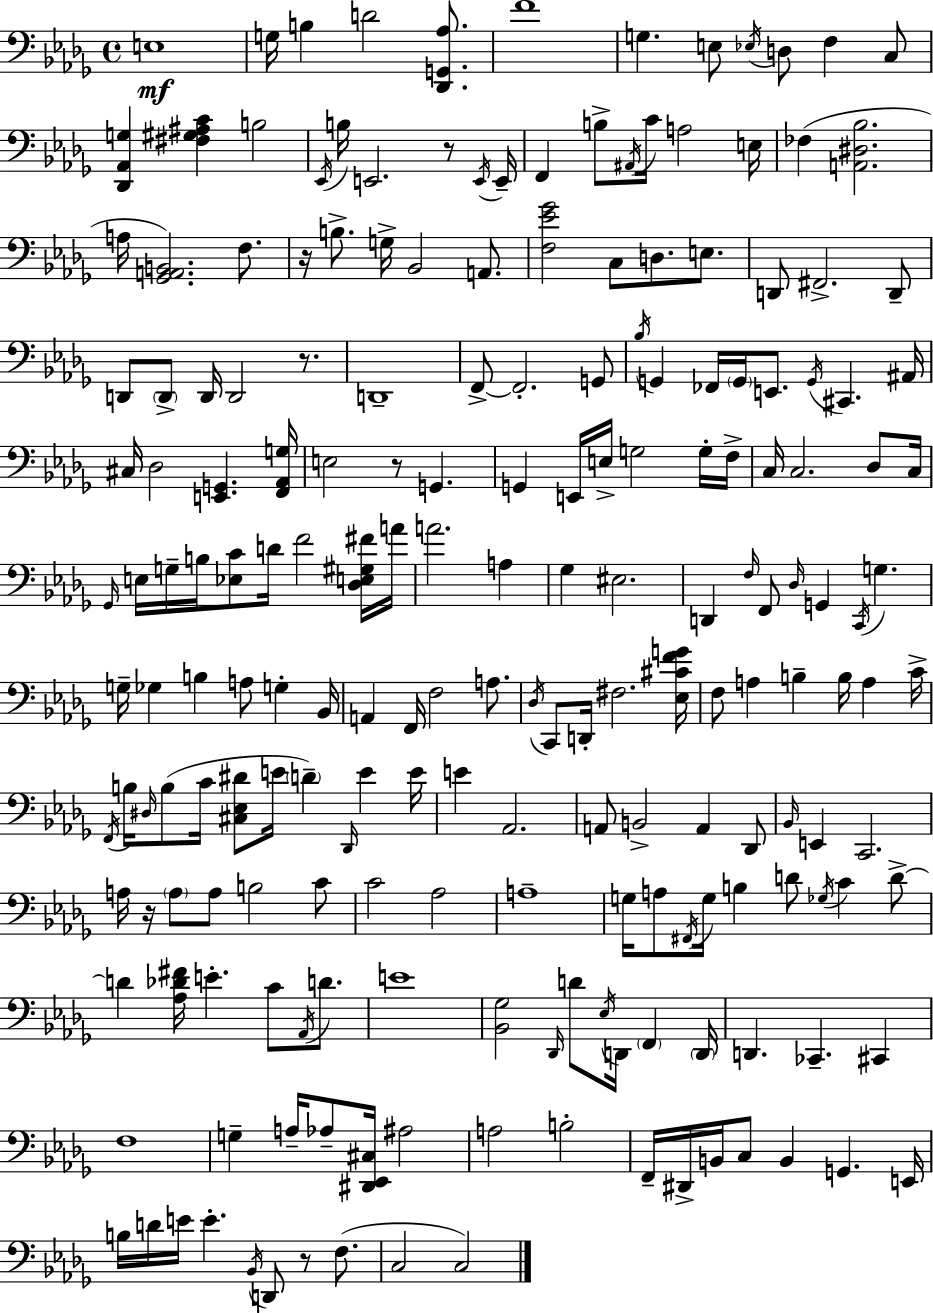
E3/w G3/s B3/q D4/h [Db2,G2,Ab3]/e. F4/w G3/q. E3/e {Eb3/s} D3/e F3/q C3/e [Db2,Ab2,G3]/q [F#3,G#3,A#3,C4]/q B3/h {Eb2/s} B3/s E2/h. R/e {E2/s} E2/s F2/q B3/e {A#2/s} C4/s A3/h E3/s Fb3/q [A2,D#3,Bb3]/h. A3/s [Gb2,A2,B2]/h. F3/e. R/s B3/e. G3/s Bb2/h A2/e. [F3,Eb4,Gb4]/h C3/e D3/e. E3/e. D2/e F#2/h. D2/e D2/e D2/e D2/s D2/h R/e. D2/w F2/e F2/h. G2/e {Bb3/s} G2/q Fb2/s G2/s E2/e. {G2/s} C#2/q. A#2/s C#3/s Db3/h [E2,G2]/q. [F2,Ab2,G3]/s E3/h R/e G2/q. G2/q E2/s E3/s G3/h G3/s F3/s C3/s C3/h. Db3/e C3/s {Gb2/s} E3/s G3/s B3/s [Eb3,C4]/e D4/s F4/h [Db3,E3,G#3,F#4]/s A4/s A4/h. A3/q Gb3/q E#3/h. D2/q {F3/s} F2/e {Db3/s} G2/q {C2/s} G3/q. G3/s Gb3/q B3/q A3/e G3/q Bb2/s A2/q F2/s F3/h A3/e. {Db3/s} C2/e D2/s F#3/h. [Eb3,C#4,F4,G4]/s F3/e A3/q B3/q B3/s A3/q C4/s {F2/s} B3/s {D#3/s} B3/e C4/s [C#3,Eb3,D#4]/e E4/s D4/q {Db2/s} E4/q E4/s E4/q Ab2/h. A2/e B2/h A2/q Db2/e {Bb2/s} E2/q C2/h. A3/s R/s A3/e A3/e B3/h C4/e C4/h Ab3/h A3/w G3/s A3/e {F#2/s} G3/s B3/q D4/e {Gb3/s} C4/q D4/e D4/q [Ab3,Db4,F#4]/s E4/q. C4/e {Ab2/s} D4/e. E4/w [Bb2,Gb3]/h {Db2/s} D4/e {Eb3/s} D2/s F2/q D2/s D2/q. Cb2/q. C#2/q F3/w G3/q A3/s Ab3/e [D#2,Eb2,C#3]/s A#3/h A3/h B3/h F2/s D#2/s B2/s C3/e B2/q G2/q. E2/s B3/s D4/s E4/s E4/q. {Bb2/s} D2/e R/e F3/e. C3/h C3/h